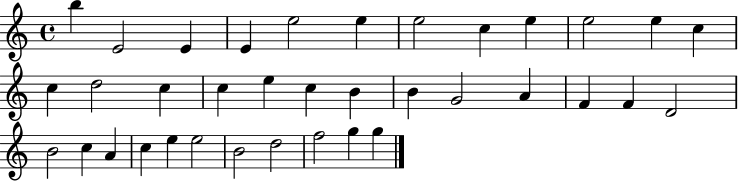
X:1
T:
M:C
L:1/8
K:C
b2 E4 E2 | E2 e4 e2 | e4 c2 e2 | e4 e2 c2 |
c2 d4 c2 | c2 e2 c2 B2 | B2 G4 A2 | F2 F2 D4 |
B4 c2 A2 | c2 e2 e4 | B4 d4 | f4 g2 g2 |]